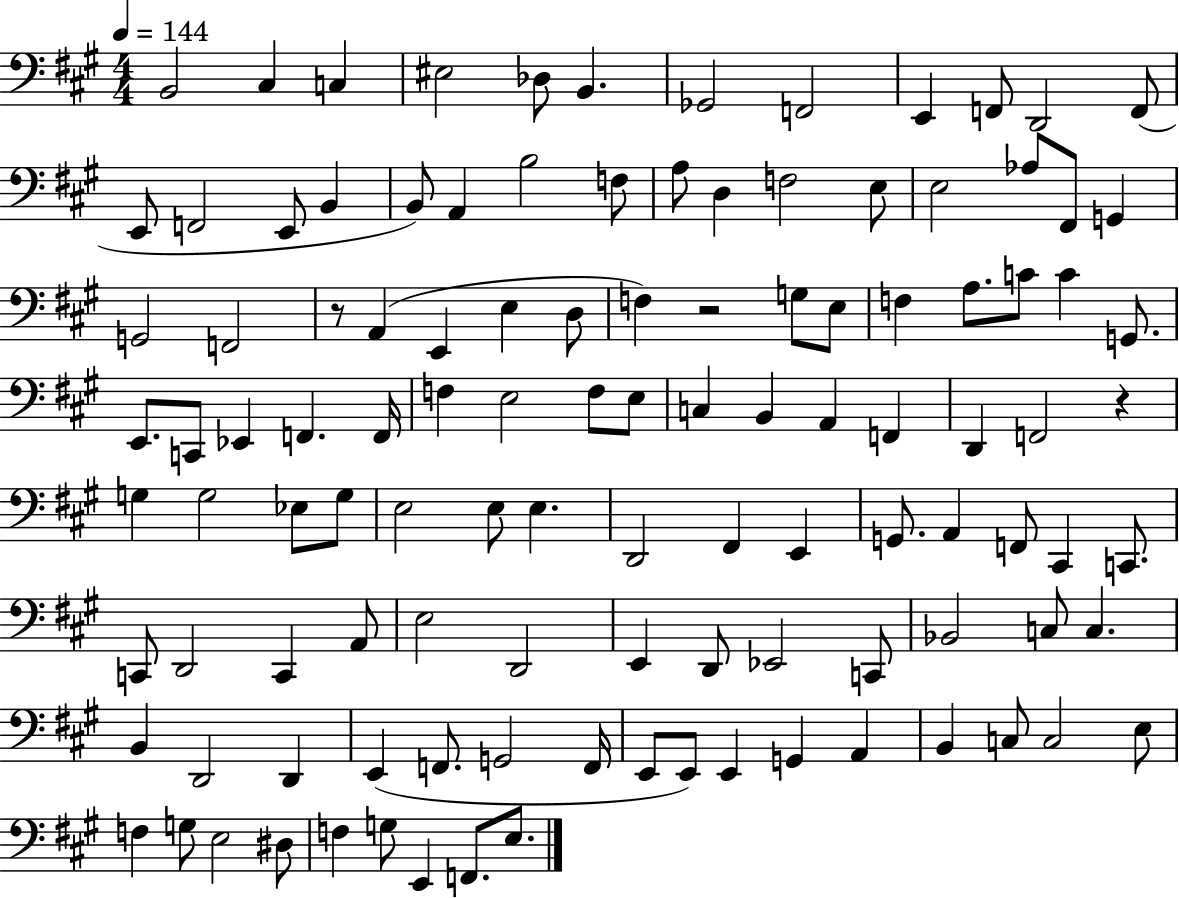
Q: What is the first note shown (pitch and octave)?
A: B2